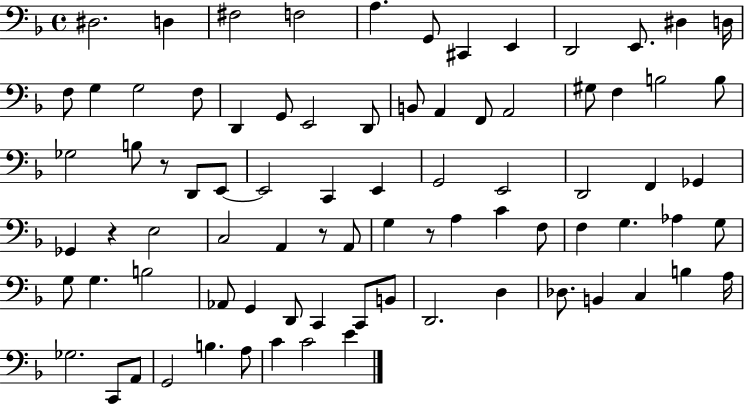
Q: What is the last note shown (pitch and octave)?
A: E4